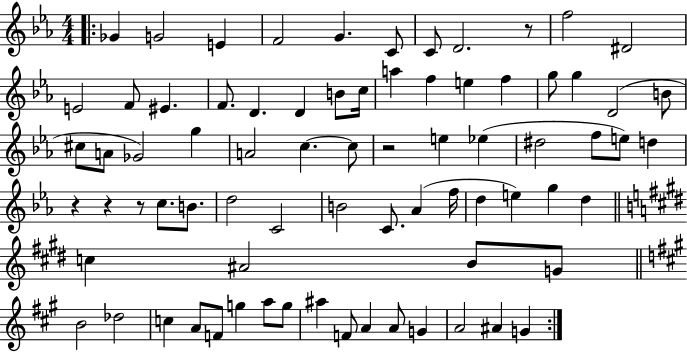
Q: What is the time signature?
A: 4/4